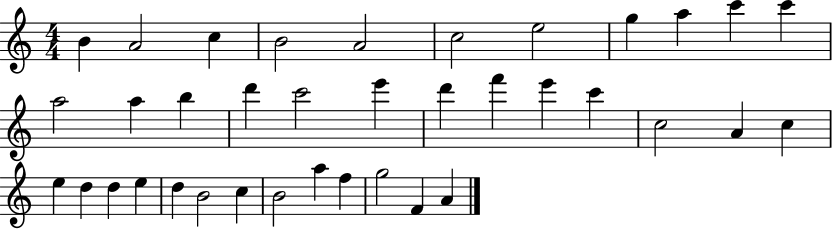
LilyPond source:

{
  \clef treble
  \numericTimeSignature
  \time 4/4
  \key c \major
  b'4 a'2 c''4 | b'2 a'2 | c''2 e''2 | g''4 a''4 c'''4 c'''4 | \break a''2 a''4 b''4 | d'''4 c'''2 e'''4 | d'''4 f'''4 e'''4 c'''4 | c''2 a'4 c''4 | \break e''4 d''4 d''4 e''4 | d''4 b'2 c''4 | b'2 a''4 f''4 | g''2 f'4 a'4 | \break \bar "|."
}